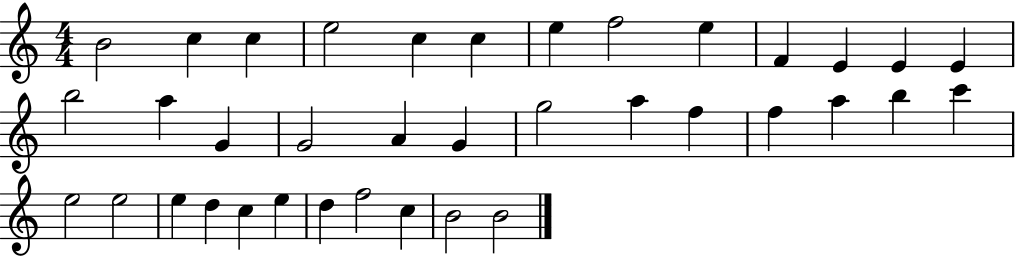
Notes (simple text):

B4/h C5/q C5/q E5/h C5/q C5/q E5/q F5/h E5/q F4/q E4/q E4/q E4/q B5/h A5/q G4/q G4/h A4/q G4/q G5/h A5/q F5/q F5/q A5/q B5/q C6/q E5/h E5/h E5/q D5/q C5/q E5/q D5/q F5/h C5/q B4/h B4/h